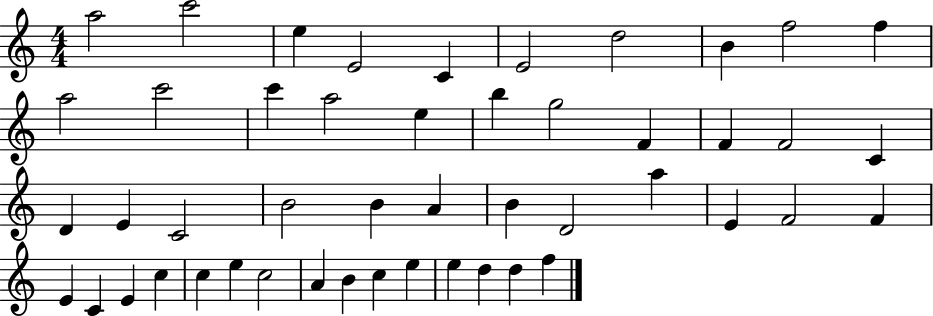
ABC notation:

X:1
T:
M:4/4
L:1/8
K:C
a4 c'4 | e2 E4 C2 | E4 d4 | B2 f4 f2 |
a4 c'4 | c'2 a4 e2 | b2 g4 F2 | F2 F4 C2 |
D2 E2 C4 | B4 B2 A2 | B2 D4 a2 | E2 F4 F2 |
E2 C2 E2 c2 | c2 e2 c4 | A2 B2 c2 e2 | e2 d2 d2 f2 |]